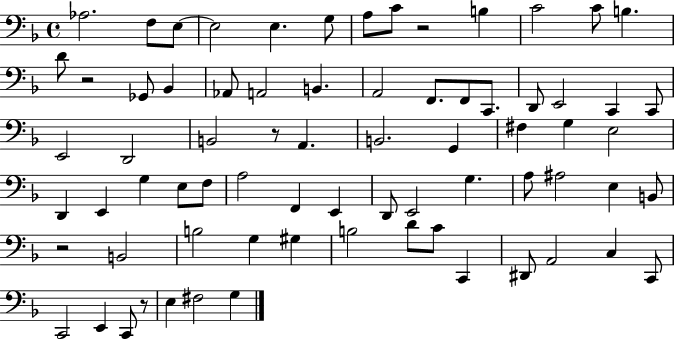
Ab3/h. F3/e E3/e E3/h E3/q. G3/e A3/e C4/e R/h B3/q C4/h C4/e B3/q. D4/e R/h Gb2/e Bb2/q Ab2/e A2/h B2/q. A2/h F2/e. F2/e C2/e. D2/e E2/h C2/q C2/e E2/h D2/h B2/h R/e A2/q. B2/h. G2/q F#3/q G3/q E3/h D2/q E2/q G3/q E3/e F3/e A3/h F2/q E2/q D2/e E2/h G3/q. A3/e A#3/h E3/q B2/e R/h B2/h B3/h G3/q G#3/q B3/h D4/e C4/e C2/q D#2/e A2/h C3/q C2/e C2/h E2/q C2/e R/e E3/q F#3/h G3/q